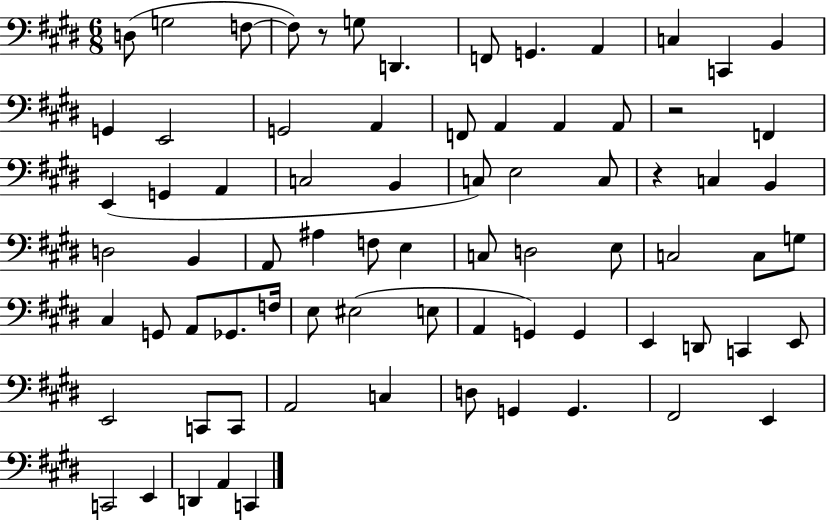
{
  \clef bass
  \numericTimeSignature
  \time 6/8
  \key e \major
  d8( g2 f8~ | f8) r8 g8 d,4. | f,8 g,4. a,4 | c4 c,4 b,4 | \break g,4 e,2 | g,2 a,4 | f,8 a,4 a,4 a,8 | r2 f,4 | \break e,4( g,4 a,4 | c2 b,4 | c8) e2 c8 | r4 c4 b,4 | \break d2 b,4 | a,8 ais4 f8 e4 | c8 d2 e8 | c2 c8 g8 | \break cis4 g,8 a,8 ges,8. f16 | e8 eis2( e8 | a,4 g,4) g,4 | e,4 d,8 c,4 e,8 | \break e,2 c,8 c,8 | a,2 c4 | d8 g,4 g,4. | fis,2 e,4 | \break c,2 e,4 | d,4 a,4 c,4 | \bar "|."
}